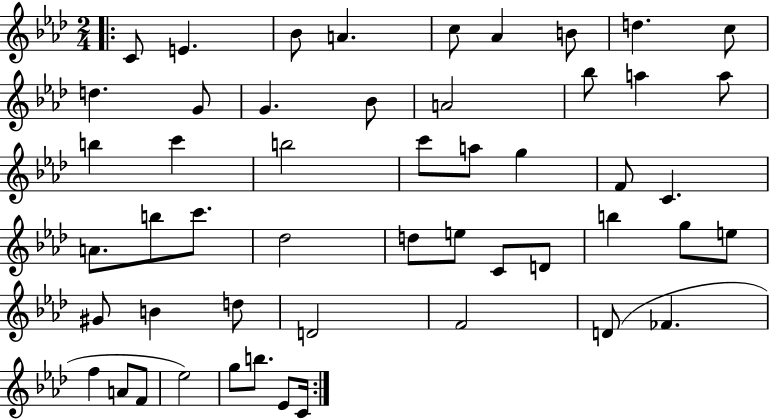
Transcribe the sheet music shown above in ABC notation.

X:1
T:
M:2/4
L:1/8
K:Ab
|: C =E3 | B =A3 | c A2 =B | =d3 c |
=d3 G | G3 B | =A4 | b =a2 =a |
=b2 c'2 | =b4 | c' =a g2 | F C3 |
=A3/2 =b c'3/2 | d4 | =d =e C =D | =b2 g =e |
^G =B2 =d | =D4 | F4 | (=D _F3 |
f2 =A F | e4) | g =b3/2 E C/2 :|